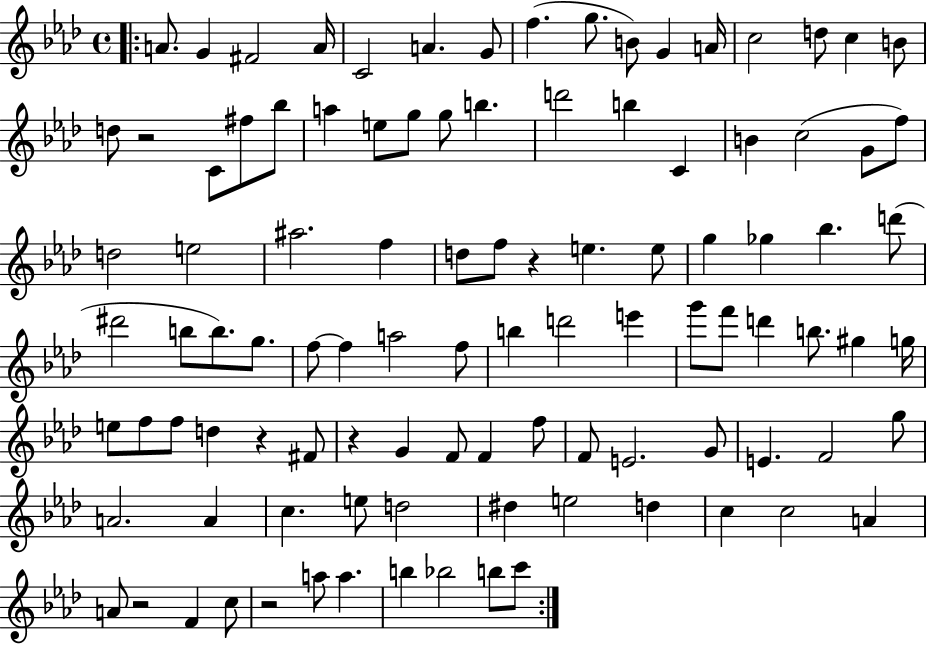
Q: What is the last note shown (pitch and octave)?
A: C6